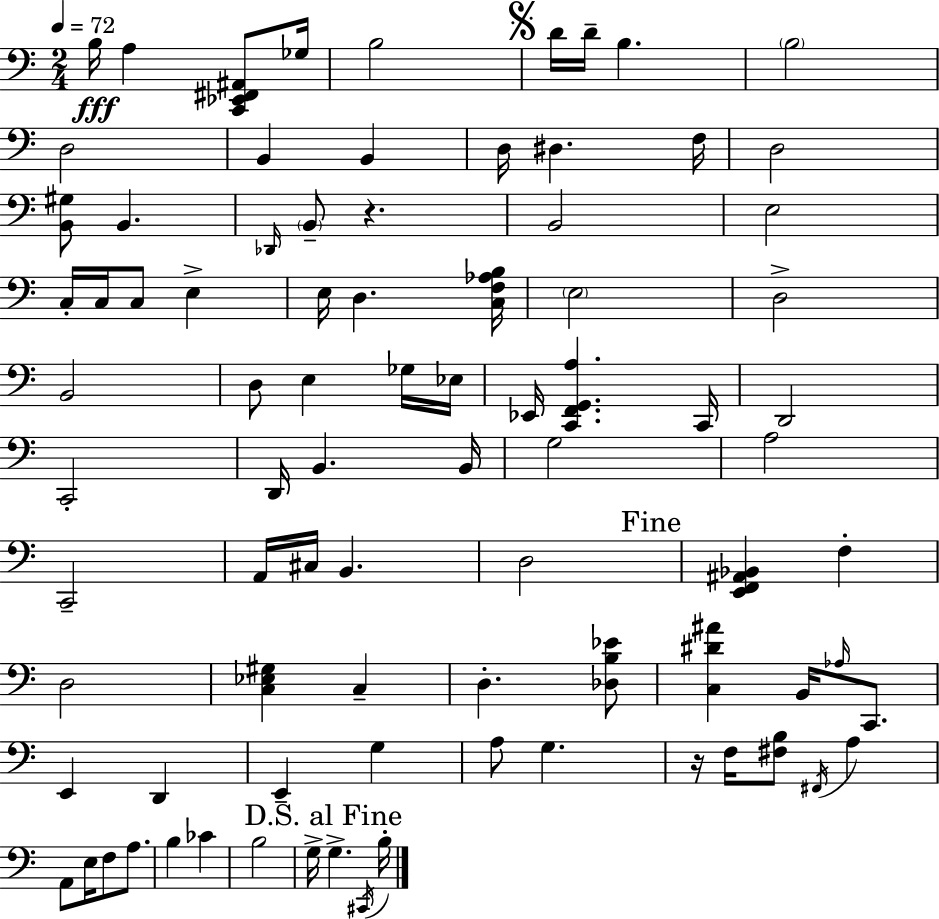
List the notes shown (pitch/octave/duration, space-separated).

B3/s A3/q [C2,Eb2,F#2,A#2]/e Gb3/s B3/h D4/s D4/s B3/q. B3/h D3/h B2/q B2/q D3/s D#3/q. F3/s D3/h [B2,G#3]/e B2/q. {Db2/s} B2/e R/q. B2/h E3/h C3/s C3/s C3/e E3/q E3/s D3/q. [C3,F3,Ab3,B3]/s E3/h D3/h B2/h D3/e E3/q Gb3/s Eb3/s Eb2/s [C2,F2,G2,A3]/q. C2/s D2/h C2/h D2/s B2/q. B2/s G3/h A3/h C2/h A2/s C#3/s B2/q. D3/h [E2,F2,A#2,Bb2]/q F3/q D3/h [C3,Eb3,G#3]/q C3/q D3/q. [Db3,B3,Eb4]/e [C3,D#4,A#4]/q B2/s {Ab3/s} C2/e. E2/q D2/q E2/q G3/q A3/e G3/q. R/s F3/s [F#3,B3]/e {F#2/s} A3/q A2/e E3/s F3/e A3/e. B3/q Cb4/q B3/h G3/s G3/q. {C#2/s} B3/s